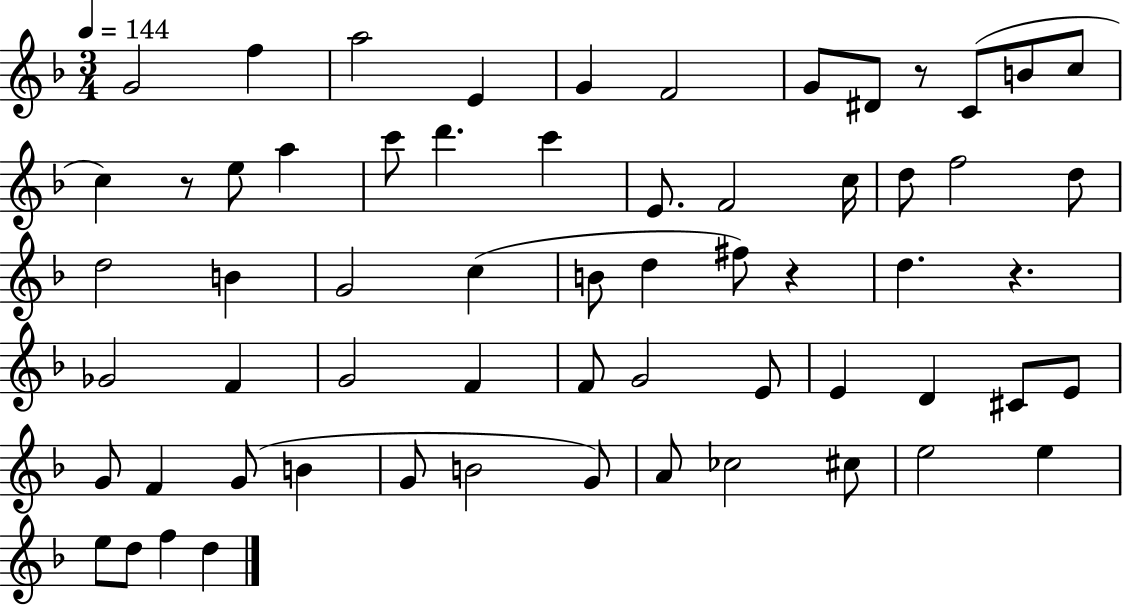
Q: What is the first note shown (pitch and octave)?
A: G4